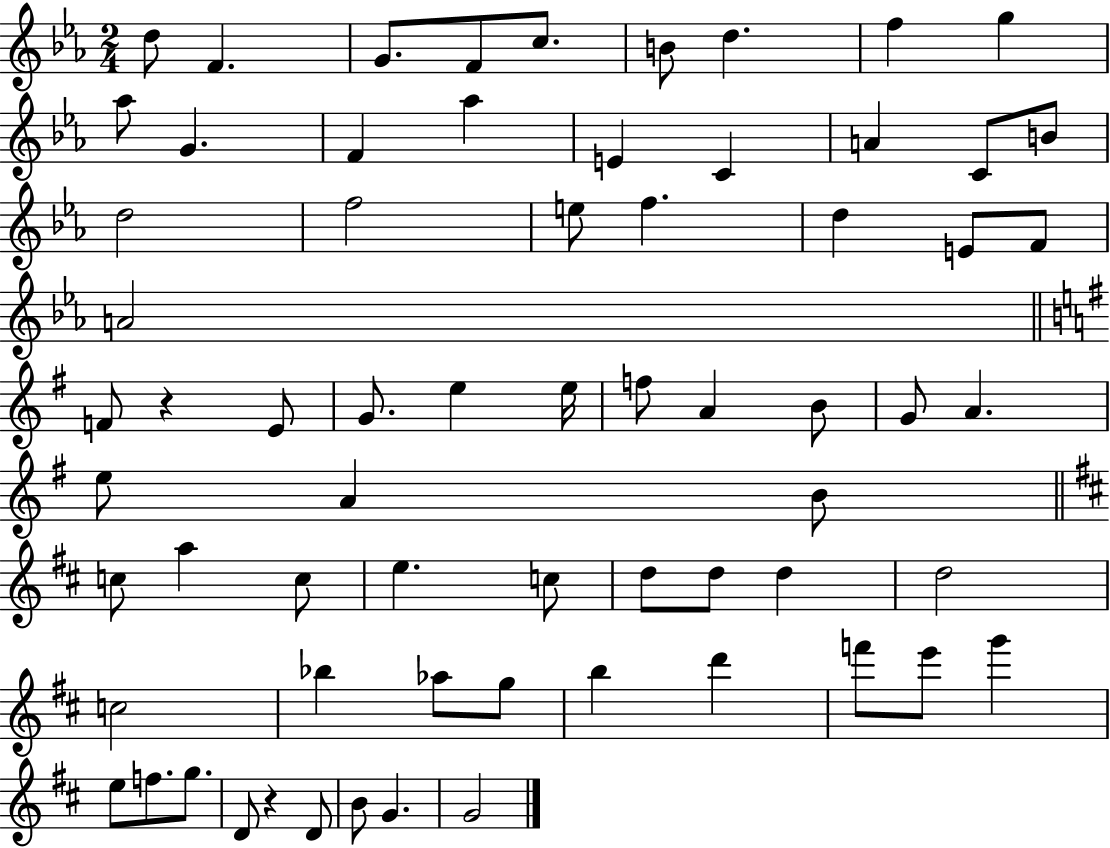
D5/e F4/q. G4/e. F4/e C5/e. B4/e D5/q. F5/q G5/q Ab5/e G4/q. F4/q Ab5/q E4/q C4/q A4/q C4/e B4/e D5/h F5/h E5/e F5/q. D5/q E4/e F4/e A4/h F4/e R/q E4/e G4/e. E5/q E5/s F5/e A4/q B4/e G4/e A4/q. E5/e A4/q B4/e C5/e A5/q C5/e E5/q. C5/e D5/e D5/e D5/q D5/h C5/h Bb5/q Ab5/e G5/e B5/q D6/q F6/e E6/e G6/q E5/e F5/e. G5/e. D4/e R/q D4/e B4/e G4/q. G4/h